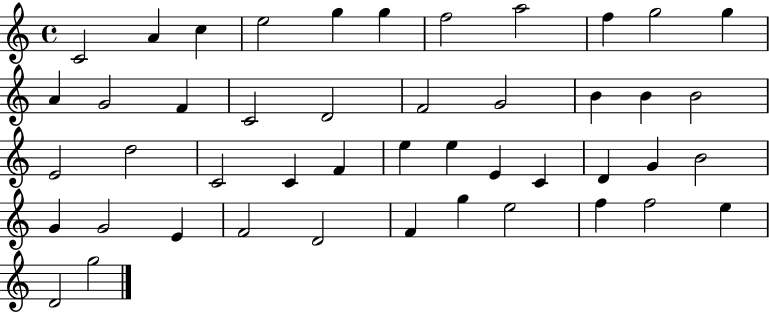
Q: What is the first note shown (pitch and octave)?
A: C4